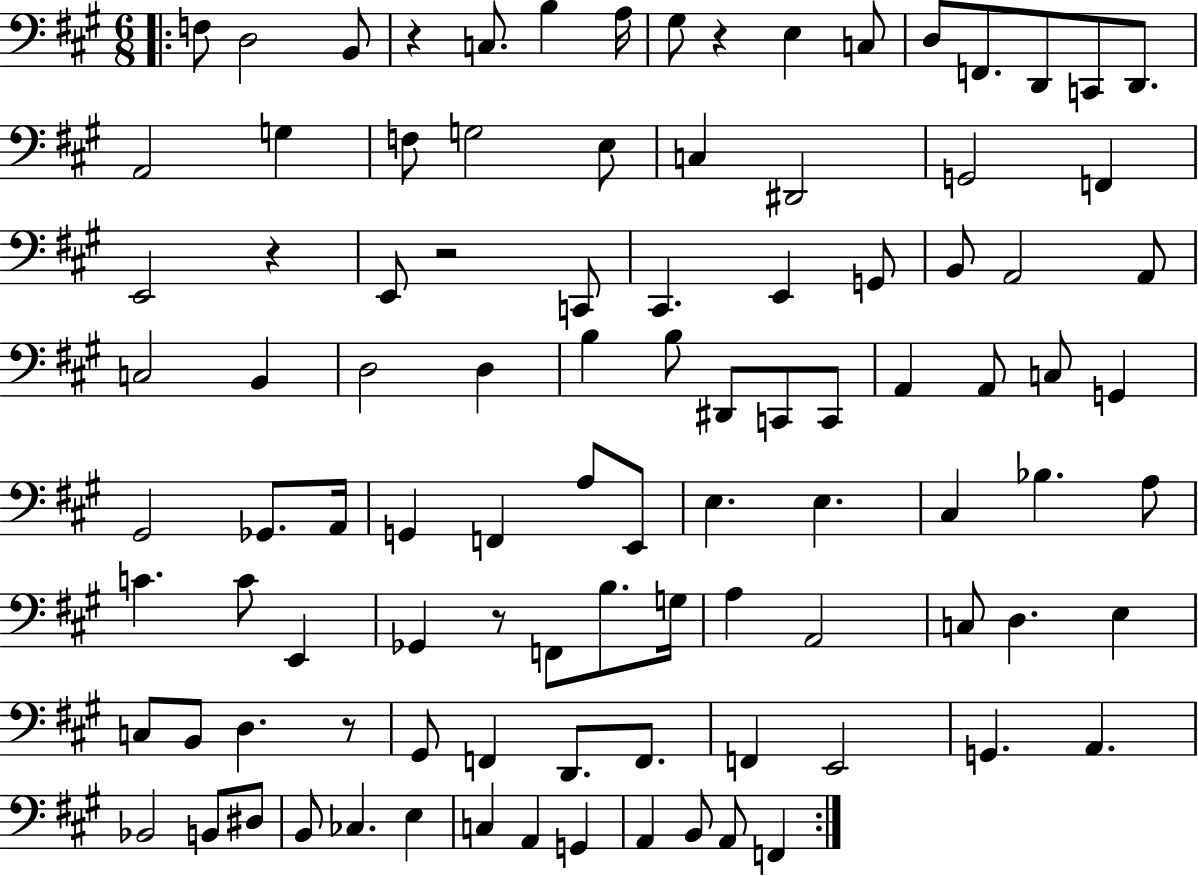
F3/e D3/h B2/e R/q C3/e. B3/q A3/s G#3/e R/q E3/q C3/e D3/e F2/e. D2/e C2/e D2/e. A2/h G3/q F3/e G3/h E3/e C3/q D#2/h G2/h F2/q E2/h R/q E2/e R/h C2/e C#2/q. E2/q G2/e B2/e A2/h A2/e C3/h B2/q D3/h D3/q B3/q B3/e D#2/e C2/e C2/e A2/q A2/e C3/e G2/q G#2/h Gb2/e. A2/s G2/q F2/q A3/e E2/e E3/q. E3/q. C#3/q Bb3/q. A3/e C4/q. C4/e E2/q Gb2/q R/e F2/e B3/e. G3/s A3/q A2/h C3/e D3/q. E3/q C3/e B2/e D3/q. R/e G#2/e F2/q D2/e. F2/e. F2/q E2/h G2/q. A2/q. Bb2/h B2/e D#3/e B2/e Cb3/q. E3/q C3/q A2/q G2/q A2/q B2/e A2/e F2/q